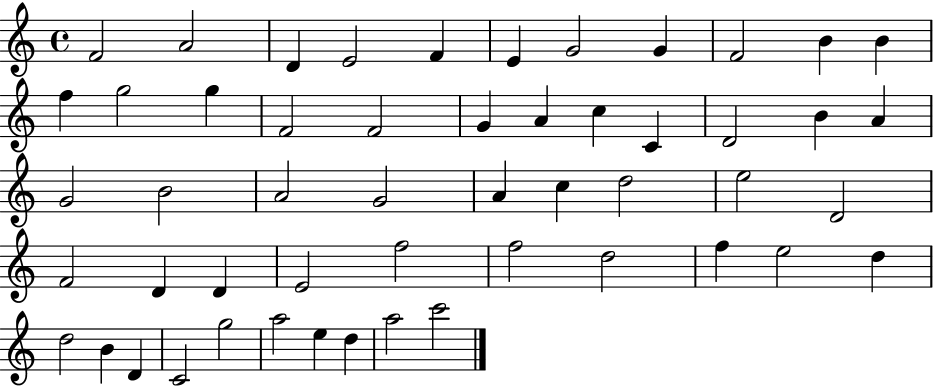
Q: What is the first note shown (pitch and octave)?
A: F4